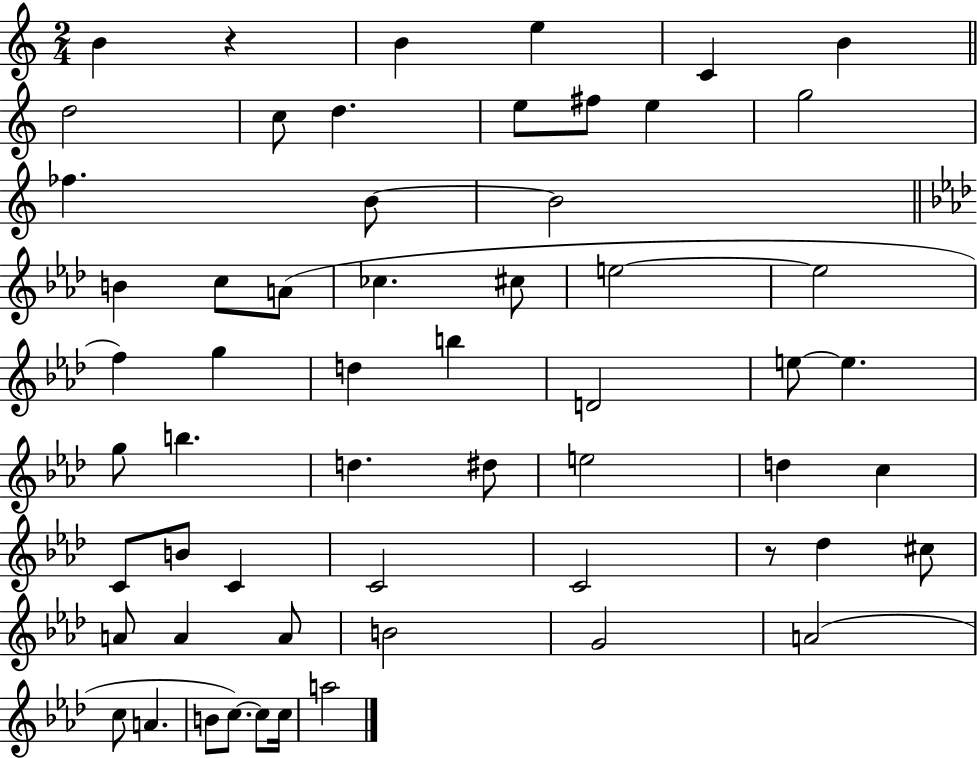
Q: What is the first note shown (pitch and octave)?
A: B4